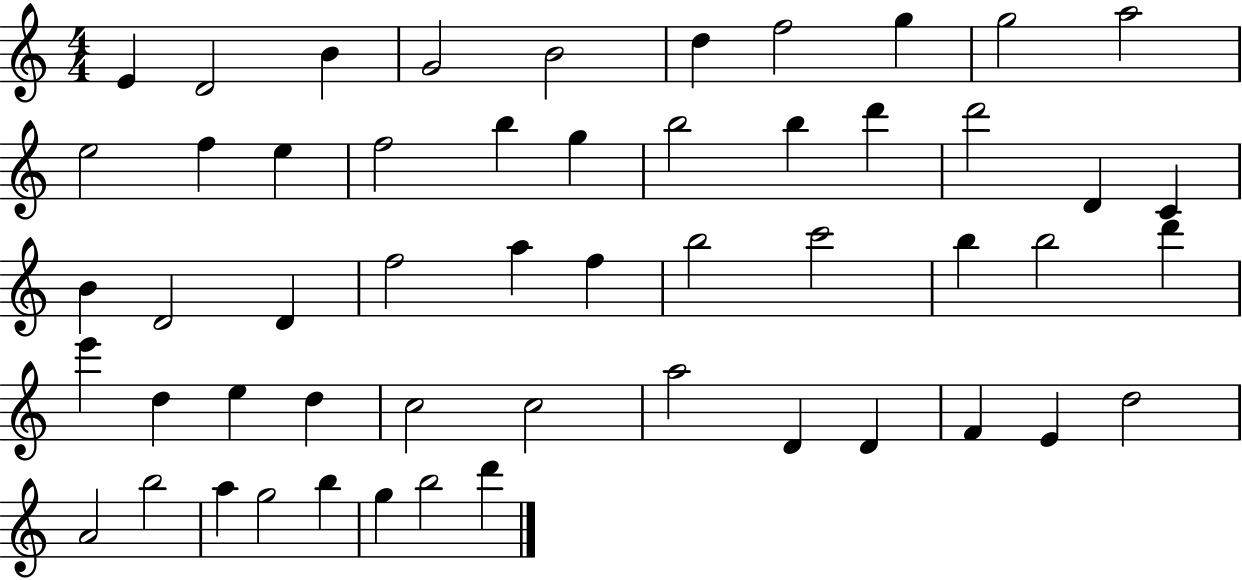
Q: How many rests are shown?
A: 0